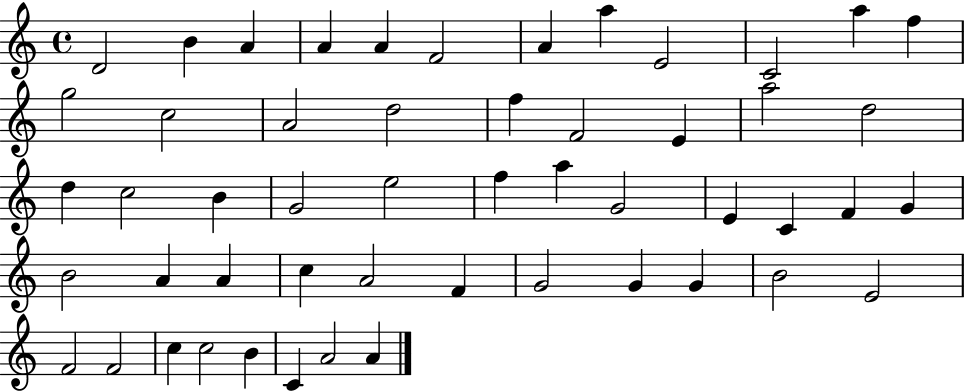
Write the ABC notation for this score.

X:1
T:
M:C
L:1/8
K:C
D4 B2 A2 | A2 A2 F4 | A2 a2 E4 | C4 a2 f2 |
g4 c4 | A4 d4 | f2 F4 E2 | a4 d4 |
d2 c4 B2 | G4 e4 | f2 a2 G4 | E2 C2 F2 G2 |
B4 A2 A2 | c2 A4 F2 | G4 G2 G2 | B4 E4 |
F4 F4 | c2 c4 B2 | C2 A4 A2 |]